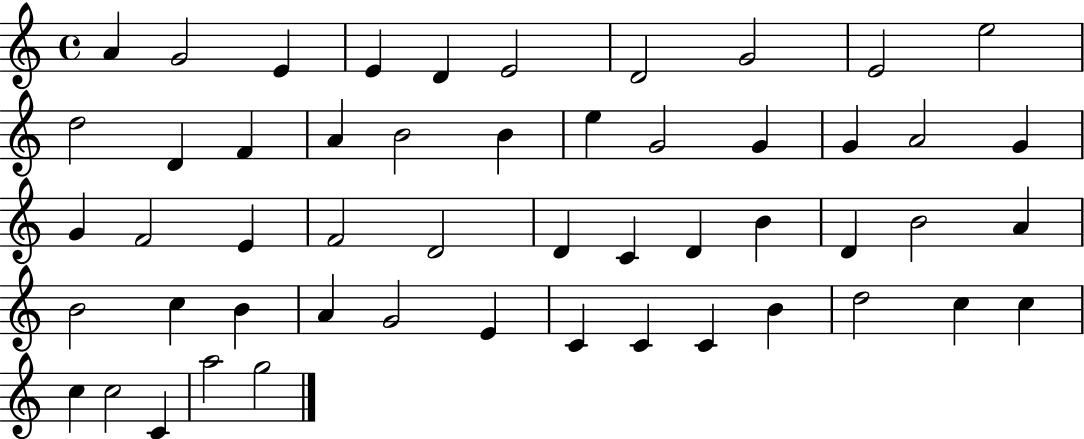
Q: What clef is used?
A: treble